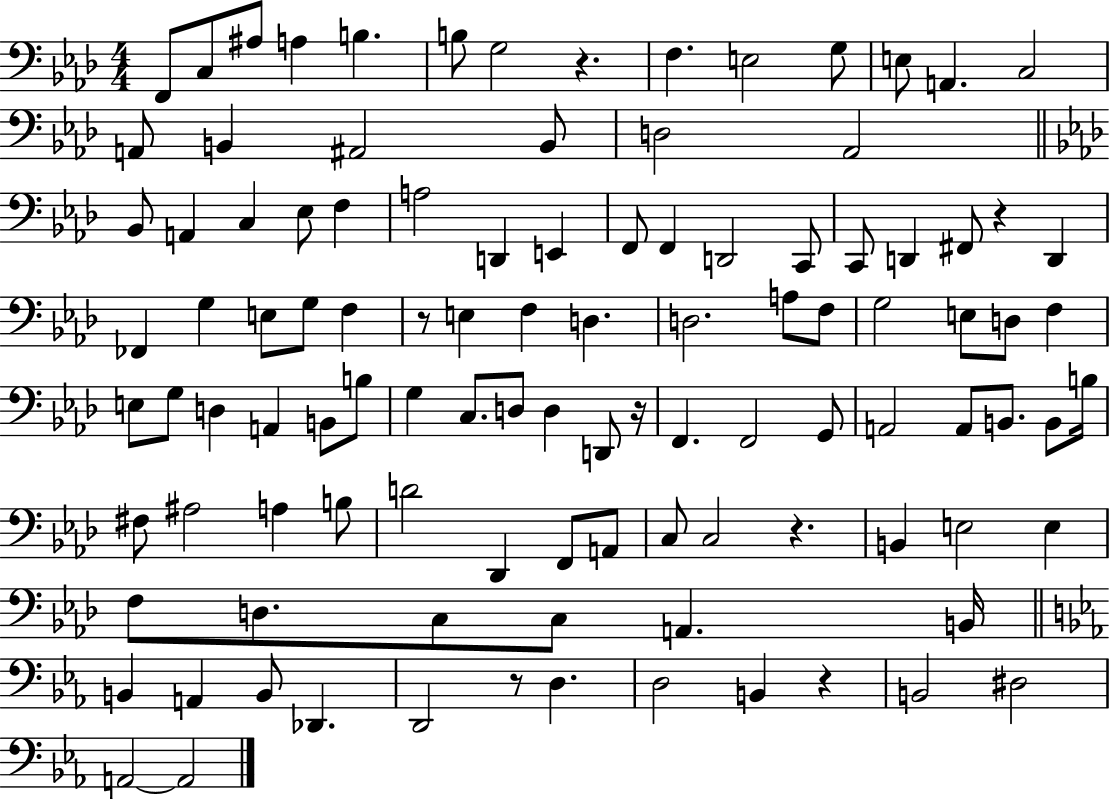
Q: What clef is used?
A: bass